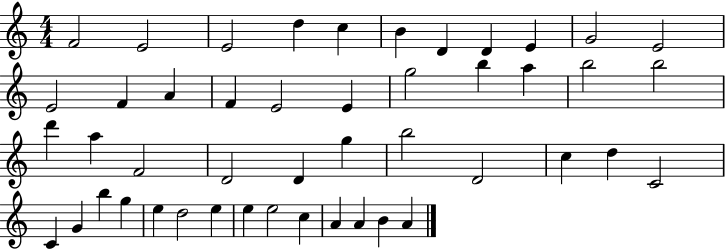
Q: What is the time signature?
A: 4/4